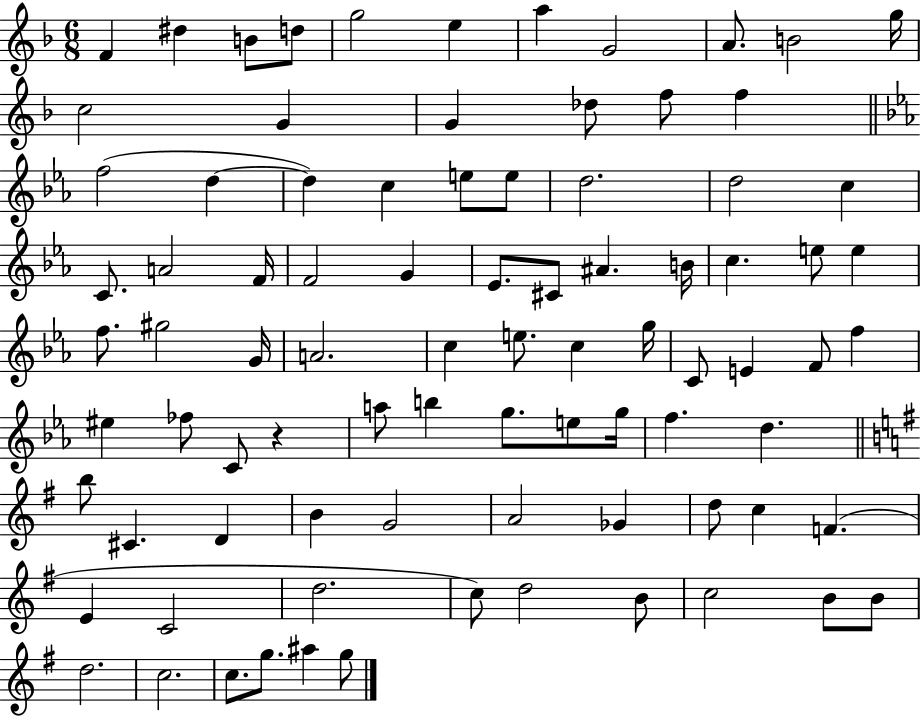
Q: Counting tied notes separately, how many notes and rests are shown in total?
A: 86